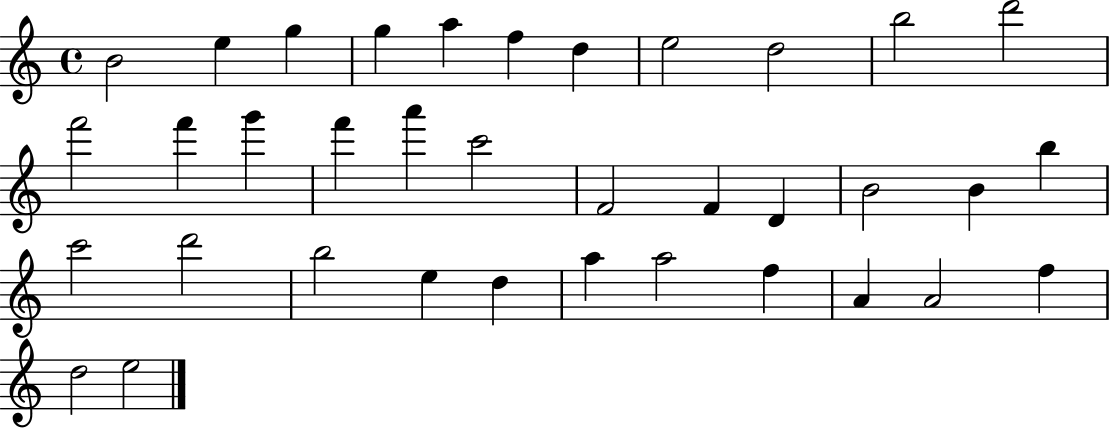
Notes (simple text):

B4/h E5/q G5/q G5/q A5/q F5/q D5/q E5/h D5/h B5/h D6/h F6/h F6/q G6/q F6/q A6/q C6/h F4/h F4/q D4/q B4/h B4/q B5/q C6/h D6/h B5/h E5/q D5/q A5/q A5/h F5/q A4/q A4/h F5/q D5/h E5/h